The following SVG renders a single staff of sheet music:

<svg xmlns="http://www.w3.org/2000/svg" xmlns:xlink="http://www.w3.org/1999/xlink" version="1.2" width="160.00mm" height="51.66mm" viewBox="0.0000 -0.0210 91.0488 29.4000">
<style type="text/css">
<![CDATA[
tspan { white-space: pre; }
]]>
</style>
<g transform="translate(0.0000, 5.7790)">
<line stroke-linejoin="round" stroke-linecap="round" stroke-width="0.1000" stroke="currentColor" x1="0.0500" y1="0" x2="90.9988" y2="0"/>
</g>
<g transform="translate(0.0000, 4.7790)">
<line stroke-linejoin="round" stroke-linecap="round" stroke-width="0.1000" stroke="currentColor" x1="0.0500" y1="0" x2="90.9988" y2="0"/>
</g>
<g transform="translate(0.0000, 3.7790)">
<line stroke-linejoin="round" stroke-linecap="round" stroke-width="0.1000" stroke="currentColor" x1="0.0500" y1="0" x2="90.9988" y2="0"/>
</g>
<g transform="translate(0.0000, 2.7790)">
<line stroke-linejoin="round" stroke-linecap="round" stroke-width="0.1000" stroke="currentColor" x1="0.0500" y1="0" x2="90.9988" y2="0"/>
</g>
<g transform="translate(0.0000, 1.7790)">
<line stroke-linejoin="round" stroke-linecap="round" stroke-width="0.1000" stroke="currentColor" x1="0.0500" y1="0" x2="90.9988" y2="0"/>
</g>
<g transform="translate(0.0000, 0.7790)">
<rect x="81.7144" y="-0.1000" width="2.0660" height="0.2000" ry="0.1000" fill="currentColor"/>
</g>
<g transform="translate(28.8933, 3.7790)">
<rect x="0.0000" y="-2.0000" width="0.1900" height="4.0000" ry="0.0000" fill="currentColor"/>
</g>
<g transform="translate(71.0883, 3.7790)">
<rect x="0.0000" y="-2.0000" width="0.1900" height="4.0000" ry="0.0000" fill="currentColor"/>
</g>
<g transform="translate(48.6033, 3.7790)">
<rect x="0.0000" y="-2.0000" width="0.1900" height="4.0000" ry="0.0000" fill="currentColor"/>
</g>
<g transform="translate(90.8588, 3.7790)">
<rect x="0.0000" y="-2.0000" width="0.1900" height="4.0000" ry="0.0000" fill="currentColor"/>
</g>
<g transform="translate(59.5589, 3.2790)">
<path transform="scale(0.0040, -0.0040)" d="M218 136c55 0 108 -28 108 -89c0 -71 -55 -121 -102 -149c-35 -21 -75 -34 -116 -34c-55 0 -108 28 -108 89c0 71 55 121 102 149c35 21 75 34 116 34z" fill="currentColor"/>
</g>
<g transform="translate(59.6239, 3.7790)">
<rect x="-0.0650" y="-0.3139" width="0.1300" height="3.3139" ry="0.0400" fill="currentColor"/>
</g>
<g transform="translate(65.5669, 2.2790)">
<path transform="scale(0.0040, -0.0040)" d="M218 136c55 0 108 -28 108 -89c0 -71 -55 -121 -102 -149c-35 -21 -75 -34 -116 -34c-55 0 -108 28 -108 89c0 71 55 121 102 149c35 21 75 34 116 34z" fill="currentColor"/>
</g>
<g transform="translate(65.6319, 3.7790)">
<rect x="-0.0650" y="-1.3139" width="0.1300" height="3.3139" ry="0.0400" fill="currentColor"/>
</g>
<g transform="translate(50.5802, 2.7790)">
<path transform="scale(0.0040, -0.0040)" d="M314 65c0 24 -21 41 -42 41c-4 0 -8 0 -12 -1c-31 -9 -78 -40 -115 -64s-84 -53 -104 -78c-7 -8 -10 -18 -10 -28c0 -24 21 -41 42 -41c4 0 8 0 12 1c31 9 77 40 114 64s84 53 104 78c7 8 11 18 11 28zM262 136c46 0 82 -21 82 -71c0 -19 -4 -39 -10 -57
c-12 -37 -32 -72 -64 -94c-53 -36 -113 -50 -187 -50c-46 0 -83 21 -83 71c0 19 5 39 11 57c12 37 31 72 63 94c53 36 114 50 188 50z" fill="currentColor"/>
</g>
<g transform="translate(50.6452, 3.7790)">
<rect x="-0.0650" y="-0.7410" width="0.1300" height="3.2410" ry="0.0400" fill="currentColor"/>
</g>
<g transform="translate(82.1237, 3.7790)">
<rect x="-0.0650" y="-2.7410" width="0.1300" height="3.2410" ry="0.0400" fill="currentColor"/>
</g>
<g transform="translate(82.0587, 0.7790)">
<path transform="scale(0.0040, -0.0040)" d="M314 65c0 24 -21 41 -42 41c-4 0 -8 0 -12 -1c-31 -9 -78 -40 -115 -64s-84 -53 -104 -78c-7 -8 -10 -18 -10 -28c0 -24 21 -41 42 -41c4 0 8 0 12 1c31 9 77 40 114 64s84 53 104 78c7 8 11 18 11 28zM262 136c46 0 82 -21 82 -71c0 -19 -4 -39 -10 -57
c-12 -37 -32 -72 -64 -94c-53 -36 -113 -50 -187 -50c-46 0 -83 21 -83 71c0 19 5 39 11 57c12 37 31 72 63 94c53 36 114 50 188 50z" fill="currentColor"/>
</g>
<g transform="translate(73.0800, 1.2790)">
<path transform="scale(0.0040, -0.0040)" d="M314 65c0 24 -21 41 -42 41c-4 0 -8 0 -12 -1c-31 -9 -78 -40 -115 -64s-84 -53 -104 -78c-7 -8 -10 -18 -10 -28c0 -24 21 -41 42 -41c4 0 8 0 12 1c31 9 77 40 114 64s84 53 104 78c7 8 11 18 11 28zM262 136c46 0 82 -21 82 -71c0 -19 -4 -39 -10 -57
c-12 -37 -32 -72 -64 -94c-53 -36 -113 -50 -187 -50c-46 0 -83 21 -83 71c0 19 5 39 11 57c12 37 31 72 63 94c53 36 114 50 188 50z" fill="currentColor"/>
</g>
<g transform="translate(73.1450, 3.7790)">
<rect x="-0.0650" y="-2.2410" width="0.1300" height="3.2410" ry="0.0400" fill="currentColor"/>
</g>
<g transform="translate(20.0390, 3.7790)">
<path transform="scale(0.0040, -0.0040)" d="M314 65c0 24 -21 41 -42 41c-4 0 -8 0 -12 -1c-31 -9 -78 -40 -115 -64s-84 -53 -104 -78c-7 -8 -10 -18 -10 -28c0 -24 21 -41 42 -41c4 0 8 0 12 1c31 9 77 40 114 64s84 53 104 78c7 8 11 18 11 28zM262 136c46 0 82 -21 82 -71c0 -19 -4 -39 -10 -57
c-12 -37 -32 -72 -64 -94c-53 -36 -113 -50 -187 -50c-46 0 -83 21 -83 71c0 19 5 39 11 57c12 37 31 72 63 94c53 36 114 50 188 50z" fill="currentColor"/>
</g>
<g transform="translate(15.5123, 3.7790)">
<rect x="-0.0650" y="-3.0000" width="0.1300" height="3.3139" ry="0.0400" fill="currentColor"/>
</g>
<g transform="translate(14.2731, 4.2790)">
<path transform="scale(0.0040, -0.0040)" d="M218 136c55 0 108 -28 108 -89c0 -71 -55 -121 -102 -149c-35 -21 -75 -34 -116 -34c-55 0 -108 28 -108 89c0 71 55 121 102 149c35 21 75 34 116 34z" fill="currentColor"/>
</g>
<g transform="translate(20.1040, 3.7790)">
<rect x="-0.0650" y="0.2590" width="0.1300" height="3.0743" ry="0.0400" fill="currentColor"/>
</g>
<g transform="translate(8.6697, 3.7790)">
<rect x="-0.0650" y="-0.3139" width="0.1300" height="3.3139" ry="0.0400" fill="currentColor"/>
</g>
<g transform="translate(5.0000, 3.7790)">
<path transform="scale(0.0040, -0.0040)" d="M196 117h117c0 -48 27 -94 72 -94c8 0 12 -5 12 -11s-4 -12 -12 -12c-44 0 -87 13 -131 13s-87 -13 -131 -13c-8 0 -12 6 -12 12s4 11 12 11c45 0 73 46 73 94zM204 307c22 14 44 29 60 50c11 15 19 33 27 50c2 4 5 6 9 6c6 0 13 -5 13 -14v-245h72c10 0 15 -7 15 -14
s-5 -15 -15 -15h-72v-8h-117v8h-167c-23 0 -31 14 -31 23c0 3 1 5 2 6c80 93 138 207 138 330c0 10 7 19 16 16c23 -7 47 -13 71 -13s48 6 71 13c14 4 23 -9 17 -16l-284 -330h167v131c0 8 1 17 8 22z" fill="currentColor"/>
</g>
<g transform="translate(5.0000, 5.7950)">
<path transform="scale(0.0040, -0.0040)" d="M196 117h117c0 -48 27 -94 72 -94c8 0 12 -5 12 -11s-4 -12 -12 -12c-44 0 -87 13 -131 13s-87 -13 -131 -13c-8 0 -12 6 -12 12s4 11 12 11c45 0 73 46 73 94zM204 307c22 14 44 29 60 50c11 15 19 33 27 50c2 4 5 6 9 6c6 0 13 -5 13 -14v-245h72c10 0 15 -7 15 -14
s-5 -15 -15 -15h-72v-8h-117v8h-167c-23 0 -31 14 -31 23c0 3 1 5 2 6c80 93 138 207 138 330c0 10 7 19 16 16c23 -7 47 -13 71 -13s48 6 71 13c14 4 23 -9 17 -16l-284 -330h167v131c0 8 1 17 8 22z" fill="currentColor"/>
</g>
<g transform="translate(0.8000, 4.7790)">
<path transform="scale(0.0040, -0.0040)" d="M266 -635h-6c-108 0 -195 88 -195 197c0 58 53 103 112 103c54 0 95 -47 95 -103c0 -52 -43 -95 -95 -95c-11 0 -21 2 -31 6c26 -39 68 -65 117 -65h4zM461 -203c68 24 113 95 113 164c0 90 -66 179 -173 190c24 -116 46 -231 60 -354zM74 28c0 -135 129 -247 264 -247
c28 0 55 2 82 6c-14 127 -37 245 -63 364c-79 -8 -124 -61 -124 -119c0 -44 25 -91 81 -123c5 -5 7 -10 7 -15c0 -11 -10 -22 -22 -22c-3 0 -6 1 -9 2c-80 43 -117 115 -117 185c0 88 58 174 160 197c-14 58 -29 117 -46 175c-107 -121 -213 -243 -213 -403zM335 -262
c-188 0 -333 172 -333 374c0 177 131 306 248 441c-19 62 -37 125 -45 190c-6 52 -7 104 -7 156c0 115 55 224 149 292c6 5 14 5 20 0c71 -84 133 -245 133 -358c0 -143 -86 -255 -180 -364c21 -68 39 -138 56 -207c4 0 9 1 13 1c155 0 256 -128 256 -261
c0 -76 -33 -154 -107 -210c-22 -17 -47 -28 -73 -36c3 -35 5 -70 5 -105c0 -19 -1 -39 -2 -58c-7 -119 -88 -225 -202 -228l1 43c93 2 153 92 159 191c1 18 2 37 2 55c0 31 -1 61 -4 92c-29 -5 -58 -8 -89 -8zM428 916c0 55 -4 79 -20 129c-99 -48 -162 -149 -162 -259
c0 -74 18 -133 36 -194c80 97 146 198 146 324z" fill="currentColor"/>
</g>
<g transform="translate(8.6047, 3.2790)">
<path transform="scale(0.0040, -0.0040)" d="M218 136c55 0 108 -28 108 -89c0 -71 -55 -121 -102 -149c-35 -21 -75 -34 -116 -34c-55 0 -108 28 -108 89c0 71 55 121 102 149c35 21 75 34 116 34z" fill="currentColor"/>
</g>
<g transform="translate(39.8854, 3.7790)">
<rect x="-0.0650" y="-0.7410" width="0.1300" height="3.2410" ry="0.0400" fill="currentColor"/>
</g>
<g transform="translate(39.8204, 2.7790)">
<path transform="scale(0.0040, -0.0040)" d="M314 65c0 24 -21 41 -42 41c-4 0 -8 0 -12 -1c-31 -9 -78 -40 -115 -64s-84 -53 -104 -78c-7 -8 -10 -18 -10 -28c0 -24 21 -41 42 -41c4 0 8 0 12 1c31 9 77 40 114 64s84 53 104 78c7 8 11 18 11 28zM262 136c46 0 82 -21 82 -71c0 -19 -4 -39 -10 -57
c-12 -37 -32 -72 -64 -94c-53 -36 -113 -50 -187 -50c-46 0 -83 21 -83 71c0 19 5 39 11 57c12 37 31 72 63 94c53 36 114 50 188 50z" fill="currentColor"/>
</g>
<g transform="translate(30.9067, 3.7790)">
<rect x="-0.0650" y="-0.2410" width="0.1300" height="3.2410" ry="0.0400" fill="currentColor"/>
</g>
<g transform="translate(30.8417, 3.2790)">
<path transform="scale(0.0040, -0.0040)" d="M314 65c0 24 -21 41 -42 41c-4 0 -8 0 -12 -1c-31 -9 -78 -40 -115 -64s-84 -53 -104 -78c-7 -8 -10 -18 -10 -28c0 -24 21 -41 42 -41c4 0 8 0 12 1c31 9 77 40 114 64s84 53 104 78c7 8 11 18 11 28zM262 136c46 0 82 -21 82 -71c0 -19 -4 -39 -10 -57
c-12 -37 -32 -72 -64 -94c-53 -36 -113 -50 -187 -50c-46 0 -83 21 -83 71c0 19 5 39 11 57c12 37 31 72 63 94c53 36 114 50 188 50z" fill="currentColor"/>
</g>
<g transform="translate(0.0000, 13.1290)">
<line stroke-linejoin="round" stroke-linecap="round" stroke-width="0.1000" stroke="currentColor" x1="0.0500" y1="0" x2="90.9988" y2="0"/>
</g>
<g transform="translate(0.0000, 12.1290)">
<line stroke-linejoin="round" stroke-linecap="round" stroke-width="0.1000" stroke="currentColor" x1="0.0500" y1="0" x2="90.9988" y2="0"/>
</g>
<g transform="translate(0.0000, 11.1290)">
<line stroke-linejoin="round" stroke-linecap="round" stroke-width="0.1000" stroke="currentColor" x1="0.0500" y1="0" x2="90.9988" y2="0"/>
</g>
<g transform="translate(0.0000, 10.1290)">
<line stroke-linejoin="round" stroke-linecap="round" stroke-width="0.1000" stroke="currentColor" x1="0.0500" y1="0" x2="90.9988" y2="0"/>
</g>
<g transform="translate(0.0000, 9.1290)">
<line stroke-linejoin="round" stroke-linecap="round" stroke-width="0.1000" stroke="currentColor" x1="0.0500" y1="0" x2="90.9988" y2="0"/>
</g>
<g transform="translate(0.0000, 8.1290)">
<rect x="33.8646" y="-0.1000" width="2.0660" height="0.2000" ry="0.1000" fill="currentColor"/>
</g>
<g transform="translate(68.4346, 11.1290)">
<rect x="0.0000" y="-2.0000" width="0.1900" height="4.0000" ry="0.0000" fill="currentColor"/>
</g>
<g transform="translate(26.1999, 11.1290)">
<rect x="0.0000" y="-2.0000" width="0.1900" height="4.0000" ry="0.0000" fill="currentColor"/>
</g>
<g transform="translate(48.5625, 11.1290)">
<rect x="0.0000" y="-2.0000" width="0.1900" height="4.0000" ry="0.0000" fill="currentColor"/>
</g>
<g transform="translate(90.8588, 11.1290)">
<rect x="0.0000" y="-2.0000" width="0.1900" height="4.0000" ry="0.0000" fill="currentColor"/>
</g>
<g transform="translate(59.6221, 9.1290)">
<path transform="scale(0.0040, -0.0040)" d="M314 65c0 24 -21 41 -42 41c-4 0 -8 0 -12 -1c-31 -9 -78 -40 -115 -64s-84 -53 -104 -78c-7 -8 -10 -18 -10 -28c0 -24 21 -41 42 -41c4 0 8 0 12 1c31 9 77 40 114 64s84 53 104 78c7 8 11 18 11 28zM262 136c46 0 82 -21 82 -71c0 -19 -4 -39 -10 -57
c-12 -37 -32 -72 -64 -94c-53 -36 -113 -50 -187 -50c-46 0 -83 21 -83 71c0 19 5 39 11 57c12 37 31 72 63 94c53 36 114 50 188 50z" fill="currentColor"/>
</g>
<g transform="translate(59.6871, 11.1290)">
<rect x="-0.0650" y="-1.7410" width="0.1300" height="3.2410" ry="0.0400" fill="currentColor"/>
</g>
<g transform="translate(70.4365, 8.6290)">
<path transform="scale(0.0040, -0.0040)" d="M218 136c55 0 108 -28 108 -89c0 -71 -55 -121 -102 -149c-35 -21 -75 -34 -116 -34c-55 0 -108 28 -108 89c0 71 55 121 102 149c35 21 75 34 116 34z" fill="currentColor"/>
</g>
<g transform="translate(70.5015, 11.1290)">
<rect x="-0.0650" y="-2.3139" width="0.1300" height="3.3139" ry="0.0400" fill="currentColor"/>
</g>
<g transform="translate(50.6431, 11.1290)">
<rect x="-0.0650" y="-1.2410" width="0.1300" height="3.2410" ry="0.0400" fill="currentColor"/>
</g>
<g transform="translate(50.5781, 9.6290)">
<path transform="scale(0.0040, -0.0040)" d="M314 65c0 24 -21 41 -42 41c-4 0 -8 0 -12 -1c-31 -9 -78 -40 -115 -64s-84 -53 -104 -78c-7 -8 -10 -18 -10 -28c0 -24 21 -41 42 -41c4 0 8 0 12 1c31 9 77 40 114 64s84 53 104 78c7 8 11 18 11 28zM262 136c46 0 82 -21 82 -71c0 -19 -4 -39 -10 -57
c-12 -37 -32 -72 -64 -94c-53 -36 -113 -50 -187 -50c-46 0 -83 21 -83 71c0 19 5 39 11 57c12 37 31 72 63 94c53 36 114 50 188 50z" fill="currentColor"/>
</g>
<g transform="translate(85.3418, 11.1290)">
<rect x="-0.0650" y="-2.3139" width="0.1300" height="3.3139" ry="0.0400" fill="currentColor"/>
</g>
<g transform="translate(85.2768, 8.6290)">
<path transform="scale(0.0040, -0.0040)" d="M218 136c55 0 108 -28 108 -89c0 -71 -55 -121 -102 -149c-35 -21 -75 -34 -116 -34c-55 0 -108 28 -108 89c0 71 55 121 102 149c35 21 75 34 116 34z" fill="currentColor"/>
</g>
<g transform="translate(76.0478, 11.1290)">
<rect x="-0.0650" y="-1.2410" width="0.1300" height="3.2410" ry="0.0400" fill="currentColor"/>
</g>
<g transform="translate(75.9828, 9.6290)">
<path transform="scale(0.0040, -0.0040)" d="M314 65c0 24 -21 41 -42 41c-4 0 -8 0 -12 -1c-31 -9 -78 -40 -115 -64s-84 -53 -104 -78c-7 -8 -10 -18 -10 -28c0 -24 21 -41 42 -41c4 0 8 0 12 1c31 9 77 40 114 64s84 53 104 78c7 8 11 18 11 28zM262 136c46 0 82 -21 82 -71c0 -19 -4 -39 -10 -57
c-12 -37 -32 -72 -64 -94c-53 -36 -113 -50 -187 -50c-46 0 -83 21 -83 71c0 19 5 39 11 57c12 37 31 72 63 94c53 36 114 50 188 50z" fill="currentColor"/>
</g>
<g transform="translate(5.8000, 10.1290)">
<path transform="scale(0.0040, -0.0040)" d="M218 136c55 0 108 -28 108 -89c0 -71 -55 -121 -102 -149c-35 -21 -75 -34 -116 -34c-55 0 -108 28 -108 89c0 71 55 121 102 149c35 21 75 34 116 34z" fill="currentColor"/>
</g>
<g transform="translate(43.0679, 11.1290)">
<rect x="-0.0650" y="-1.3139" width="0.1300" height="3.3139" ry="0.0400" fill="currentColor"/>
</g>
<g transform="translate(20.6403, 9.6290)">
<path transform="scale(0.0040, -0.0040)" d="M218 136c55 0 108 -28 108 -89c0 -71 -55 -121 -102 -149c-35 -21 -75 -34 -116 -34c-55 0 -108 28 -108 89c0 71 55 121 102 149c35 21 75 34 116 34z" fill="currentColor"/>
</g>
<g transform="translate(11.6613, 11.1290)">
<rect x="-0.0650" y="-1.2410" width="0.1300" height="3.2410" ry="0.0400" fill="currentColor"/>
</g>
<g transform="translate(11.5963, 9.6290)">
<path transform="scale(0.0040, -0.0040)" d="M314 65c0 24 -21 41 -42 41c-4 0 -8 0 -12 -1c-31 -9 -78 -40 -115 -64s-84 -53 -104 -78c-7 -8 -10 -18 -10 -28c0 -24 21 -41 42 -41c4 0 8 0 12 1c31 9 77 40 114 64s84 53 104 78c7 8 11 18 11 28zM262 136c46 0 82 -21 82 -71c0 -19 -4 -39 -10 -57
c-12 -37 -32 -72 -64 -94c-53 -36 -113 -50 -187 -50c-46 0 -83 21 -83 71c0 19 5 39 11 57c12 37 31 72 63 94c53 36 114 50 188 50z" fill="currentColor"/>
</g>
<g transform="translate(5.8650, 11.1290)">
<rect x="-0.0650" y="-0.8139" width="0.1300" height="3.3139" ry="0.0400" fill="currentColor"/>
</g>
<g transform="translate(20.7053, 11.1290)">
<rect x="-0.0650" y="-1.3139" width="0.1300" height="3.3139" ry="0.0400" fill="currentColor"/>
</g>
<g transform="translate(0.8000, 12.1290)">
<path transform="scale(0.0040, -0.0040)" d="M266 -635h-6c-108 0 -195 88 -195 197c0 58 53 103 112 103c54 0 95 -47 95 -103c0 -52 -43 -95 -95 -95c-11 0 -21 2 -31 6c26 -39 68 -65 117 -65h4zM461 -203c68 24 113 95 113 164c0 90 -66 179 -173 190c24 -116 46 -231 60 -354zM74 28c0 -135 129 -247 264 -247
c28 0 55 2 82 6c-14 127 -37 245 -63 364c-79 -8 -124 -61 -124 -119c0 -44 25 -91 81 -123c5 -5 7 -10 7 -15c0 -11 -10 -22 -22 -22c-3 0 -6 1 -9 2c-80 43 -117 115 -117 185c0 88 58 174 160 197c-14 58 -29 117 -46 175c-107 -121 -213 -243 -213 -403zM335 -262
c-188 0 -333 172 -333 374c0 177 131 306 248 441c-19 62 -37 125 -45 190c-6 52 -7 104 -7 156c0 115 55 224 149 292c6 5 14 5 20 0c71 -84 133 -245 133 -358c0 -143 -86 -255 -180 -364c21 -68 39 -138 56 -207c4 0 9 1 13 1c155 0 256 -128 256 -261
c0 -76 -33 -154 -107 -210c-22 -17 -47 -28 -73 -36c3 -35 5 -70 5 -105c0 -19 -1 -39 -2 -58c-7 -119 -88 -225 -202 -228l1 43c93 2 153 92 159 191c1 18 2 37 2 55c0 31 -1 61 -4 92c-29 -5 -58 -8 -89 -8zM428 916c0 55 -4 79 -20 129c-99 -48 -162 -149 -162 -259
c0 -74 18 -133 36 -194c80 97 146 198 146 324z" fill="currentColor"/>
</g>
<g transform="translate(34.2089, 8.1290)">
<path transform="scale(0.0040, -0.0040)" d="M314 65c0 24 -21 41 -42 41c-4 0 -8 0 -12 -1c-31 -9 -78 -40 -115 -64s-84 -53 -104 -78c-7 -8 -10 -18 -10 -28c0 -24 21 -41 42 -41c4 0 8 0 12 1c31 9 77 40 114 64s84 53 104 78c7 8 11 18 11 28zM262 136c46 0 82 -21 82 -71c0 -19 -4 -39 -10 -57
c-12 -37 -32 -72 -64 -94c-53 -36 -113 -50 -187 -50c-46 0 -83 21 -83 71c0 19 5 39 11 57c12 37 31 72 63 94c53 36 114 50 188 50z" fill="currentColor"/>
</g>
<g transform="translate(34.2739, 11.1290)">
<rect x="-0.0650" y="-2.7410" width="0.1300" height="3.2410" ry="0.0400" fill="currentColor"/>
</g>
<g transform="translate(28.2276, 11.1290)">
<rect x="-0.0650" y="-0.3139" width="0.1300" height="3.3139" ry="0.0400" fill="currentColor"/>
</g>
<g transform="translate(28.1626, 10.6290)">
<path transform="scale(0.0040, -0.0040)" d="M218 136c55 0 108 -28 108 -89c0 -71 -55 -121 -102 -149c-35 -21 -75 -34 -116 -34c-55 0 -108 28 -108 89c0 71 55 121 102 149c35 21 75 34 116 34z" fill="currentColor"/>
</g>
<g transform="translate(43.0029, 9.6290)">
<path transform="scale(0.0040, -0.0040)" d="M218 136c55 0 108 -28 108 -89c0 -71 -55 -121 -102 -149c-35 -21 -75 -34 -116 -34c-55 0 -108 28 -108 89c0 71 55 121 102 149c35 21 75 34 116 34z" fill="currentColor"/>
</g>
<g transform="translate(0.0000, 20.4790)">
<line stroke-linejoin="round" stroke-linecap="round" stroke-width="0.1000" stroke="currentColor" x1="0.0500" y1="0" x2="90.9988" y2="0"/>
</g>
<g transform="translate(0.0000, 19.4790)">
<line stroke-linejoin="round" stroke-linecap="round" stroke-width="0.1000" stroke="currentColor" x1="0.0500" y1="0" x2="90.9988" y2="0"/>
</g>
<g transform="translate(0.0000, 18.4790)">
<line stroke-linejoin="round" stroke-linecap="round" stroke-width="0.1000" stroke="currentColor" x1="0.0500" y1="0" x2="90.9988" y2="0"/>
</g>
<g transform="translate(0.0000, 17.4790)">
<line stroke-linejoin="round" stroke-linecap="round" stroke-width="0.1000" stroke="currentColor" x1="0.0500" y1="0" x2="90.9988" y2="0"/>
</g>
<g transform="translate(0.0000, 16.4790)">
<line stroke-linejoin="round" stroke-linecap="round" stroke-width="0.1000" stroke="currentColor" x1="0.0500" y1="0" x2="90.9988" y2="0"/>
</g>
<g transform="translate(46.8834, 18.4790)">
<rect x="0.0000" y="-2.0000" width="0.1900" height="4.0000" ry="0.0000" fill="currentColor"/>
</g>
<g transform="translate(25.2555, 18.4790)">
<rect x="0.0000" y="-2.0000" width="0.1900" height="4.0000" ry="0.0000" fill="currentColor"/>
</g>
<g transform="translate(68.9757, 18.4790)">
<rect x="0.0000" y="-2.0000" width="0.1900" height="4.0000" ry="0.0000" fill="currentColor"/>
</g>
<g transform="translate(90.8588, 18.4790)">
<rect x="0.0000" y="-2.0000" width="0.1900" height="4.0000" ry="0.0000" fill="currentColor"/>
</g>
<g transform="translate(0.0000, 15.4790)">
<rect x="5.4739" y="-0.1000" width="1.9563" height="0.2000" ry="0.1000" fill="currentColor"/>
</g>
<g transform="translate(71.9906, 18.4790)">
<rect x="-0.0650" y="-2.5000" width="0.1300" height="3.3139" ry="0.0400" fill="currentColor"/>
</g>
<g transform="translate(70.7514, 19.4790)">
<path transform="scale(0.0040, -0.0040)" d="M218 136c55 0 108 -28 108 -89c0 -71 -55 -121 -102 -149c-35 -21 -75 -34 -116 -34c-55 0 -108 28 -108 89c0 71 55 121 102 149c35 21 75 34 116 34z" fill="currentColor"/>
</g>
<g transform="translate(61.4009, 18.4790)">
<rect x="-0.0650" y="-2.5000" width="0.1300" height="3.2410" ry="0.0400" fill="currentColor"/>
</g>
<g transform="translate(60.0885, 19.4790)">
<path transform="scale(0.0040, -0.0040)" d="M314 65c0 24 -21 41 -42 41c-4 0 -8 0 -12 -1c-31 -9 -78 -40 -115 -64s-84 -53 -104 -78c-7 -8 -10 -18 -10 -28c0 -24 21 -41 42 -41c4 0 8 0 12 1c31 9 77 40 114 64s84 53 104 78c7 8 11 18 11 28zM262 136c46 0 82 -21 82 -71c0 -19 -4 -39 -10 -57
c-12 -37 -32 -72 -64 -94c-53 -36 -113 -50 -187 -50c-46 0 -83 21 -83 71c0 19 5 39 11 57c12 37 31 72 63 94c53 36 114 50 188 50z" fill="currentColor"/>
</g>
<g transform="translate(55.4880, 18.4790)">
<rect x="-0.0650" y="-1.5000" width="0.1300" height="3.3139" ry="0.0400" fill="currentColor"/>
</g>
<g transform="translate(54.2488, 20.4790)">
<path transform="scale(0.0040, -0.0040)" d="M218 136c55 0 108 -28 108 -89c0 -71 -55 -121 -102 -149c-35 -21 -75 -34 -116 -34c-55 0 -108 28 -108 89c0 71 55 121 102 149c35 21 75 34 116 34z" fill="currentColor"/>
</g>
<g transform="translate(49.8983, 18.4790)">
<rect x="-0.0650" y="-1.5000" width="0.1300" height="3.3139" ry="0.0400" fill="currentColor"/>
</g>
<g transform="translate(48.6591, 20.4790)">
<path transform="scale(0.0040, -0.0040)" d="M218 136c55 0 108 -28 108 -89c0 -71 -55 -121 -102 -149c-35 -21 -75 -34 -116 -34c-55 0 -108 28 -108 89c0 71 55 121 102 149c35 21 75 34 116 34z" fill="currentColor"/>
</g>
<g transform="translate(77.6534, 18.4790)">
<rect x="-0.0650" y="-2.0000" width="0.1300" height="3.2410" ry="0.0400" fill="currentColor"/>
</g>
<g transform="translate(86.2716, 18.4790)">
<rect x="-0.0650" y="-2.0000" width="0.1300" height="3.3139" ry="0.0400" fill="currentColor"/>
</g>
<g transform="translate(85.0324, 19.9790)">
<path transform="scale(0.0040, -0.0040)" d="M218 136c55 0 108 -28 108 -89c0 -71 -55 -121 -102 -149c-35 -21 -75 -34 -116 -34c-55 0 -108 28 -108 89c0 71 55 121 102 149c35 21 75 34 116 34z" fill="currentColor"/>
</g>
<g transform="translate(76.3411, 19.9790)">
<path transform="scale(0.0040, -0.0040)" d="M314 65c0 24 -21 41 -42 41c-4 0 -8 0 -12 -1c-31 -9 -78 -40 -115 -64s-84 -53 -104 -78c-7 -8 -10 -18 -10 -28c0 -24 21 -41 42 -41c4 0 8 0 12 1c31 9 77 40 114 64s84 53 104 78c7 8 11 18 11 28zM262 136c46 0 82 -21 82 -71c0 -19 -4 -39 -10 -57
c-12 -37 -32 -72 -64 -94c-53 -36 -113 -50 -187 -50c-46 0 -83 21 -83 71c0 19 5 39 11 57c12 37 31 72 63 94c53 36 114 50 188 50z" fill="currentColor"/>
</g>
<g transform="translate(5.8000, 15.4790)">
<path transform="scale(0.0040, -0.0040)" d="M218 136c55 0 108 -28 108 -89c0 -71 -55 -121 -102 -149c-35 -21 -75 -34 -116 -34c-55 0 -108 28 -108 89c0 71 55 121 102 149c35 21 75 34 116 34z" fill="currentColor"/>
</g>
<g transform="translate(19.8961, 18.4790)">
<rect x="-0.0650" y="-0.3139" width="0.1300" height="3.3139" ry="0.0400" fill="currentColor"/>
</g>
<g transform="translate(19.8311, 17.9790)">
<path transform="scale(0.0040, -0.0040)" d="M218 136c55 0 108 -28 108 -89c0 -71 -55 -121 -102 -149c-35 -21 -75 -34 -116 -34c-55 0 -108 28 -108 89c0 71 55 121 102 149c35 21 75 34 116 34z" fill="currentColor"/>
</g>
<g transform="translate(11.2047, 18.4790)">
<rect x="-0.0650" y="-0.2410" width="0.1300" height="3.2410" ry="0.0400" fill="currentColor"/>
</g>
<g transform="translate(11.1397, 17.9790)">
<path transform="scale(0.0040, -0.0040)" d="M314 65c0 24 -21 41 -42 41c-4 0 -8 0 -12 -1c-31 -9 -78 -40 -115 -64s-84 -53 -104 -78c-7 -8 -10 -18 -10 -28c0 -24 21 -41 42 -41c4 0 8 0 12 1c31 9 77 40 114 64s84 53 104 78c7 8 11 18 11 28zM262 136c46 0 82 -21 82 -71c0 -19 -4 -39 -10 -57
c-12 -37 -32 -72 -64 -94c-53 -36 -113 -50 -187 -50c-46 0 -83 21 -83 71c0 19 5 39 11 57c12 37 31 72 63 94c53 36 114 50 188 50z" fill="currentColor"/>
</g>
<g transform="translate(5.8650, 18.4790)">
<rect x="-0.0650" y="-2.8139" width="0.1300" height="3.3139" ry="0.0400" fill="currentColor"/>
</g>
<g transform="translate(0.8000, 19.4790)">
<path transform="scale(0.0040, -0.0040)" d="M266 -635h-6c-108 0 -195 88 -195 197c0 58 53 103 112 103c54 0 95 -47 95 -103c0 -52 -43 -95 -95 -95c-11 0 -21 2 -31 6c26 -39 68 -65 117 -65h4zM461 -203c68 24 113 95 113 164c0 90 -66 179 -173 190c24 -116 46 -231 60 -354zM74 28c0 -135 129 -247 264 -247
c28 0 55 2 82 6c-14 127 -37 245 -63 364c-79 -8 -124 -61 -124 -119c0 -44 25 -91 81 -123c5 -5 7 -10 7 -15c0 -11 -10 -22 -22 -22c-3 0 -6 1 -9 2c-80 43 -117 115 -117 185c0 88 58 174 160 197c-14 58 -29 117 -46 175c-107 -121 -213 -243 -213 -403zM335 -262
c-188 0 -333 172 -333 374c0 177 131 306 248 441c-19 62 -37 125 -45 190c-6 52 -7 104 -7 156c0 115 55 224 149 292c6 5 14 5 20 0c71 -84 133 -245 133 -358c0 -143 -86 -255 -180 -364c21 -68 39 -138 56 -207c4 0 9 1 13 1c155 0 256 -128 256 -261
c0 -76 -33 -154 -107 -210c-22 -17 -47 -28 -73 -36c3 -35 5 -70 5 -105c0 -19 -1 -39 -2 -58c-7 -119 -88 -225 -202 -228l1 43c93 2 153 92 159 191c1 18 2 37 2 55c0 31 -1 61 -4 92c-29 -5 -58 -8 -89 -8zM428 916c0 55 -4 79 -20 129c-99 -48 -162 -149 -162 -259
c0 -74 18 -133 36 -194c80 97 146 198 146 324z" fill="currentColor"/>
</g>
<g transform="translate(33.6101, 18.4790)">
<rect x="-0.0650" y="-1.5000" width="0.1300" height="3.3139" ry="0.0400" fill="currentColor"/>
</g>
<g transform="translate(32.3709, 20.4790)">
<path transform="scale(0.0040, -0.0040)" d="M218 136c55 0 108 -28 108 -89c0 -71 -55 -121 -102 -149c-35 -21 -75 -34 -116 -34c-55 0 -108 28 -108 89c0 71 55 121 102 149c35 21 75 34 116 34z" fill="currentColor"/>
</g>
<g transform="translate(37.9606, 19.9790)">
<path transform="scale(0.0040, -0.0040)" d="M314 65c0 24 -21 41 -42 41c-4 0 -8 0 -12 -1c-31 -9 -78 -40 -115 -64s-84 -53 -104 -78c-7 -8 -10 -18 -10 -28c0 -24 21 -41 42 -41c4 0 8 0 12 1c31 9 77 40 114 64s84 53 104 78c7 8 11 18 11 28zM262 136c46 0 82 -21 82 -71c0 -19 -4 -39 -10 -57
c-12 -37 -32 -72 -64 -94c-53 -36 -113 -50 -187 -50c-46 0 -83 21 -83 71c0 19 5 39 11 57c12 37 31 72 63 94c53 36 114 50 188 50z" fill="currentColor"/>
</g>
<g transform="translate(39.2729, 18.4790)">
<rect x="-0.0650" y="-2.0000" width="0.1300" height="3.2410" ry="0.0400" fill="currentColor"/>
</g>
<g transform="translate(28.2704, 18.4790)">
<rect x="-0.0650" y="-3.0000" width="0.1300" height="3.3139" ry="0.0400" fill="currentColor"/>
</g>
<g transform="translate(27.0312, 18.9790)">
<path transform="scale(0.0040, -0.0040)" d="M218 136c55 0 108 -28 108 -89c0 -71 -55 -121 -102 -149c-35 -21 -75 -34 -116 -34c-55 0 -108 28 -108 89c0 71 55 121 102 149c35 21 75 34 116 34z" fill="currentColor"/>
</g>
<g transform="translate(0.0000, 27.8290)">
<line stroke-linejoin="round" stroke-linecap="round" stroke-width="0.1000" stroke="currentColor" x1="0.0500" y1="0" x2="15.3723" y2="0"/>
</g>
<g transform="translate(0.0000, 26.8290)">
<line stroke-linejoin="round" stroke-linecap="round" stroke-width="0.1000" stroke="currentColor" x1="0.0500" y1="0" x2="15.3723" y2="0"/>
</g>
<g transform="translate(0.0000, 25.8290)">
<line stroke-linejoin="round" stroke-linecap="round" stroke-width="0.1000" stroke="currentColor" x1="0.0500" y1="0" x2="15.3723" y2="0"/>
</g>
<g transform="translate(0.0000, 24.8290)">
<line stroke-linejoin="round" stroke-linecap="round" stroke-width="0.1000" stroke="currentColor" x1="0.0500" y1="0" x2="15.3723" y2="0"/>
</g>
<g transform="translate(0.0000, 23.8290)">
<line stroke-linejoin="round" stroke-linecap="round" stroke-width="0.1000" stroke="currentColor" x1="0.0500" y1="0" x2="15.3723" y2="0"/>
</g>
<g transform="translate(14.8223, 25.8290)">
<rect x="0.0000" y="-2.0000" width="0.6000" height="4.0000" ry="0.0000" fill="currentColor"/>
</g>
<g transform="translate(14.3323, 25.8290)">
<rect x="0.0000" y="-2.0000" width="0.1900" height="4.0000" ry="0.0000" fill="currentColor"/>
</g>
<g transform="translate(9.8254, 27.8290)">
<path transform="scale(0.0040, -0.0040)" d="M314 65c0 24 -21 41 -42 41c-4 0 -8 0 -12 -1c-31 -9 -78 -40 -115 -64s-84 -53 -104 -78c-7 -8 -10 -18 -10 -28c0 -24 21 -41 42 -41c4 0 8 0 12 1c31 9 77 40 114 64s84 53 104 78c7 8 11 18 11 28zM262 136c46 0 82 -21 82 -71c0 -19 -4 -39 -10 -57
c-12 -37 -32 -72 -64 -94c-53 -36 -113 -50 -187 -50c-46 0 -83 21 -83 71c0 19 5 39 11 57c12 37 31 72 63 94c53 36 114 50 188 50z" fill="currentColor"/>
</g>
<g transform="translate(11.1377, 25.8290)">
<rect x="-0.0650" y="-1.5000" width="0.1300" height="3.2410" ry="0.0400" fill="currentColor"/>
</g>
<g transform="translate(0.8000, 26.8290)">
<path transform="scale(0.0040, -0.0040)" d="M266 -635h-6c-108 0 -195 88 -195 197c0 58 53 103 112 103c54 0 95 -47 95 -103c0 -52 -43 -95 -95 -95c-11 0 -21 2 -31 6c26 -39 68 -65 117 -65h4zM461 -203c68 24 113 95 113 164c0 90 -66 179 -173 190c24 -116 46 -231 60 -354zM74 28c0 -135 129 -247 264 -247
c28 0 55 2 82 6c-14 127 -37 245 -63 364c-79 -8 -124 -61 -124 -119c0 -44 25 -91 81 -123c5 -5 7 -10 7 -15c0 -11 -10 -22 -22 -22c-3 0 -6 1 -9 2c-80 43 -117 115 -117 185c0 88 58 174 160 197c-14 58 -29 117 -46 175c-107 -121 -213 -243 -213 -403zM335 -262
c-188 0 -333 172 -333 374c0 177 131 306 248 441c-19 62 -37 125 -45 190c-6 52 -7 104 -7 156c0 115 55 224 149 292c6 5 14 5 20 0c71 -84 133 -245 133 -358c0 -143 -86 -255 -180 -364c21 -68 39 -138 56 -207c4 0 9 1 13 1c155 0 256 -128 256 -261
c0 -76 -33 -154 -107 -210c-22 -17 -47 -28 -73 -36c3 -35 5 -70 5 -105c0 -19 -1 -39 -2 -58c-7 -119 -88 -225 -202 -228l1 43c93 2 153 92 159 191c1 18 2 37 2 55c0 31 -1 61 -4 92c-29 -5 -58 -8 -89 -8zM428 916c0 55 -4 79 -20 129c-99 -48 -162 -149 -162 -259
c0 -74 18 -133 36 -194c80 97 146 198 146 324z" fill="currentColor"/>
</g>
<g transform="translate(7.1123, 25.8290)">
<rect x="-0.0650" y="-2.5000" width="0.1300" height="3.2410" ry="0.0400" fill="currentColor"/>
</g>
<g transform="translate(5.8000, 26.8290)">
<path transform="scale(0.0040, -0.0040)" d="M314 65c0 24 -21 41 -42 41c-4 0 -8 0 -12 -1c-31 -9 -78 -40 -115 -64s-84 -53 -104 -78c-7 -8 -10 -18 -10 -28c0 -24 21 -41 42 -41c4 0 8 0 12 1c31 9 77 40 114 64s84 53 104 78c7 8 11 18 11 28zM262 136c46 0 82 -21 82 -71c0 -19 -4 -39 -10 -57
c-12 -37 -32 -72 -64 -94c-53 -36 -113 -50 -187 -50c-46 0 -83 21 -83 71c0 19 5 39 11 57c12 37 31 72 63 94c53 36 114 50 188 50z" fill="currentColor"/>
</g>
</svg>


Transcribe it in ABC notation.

X:1
T:
M:4/4
L:1/8
K:C
c2 A2 B4 | c4 d4 | d4 c2 e2 | g4 a4 |
d2 e4 e2 | c2 a4 e2 | e4 f4 | g2 e4 g2 |
a2 c4 c2 | A2 E2 F4 | E2 E2 G4 | G2 F4 F2 |
G4 E4 |]